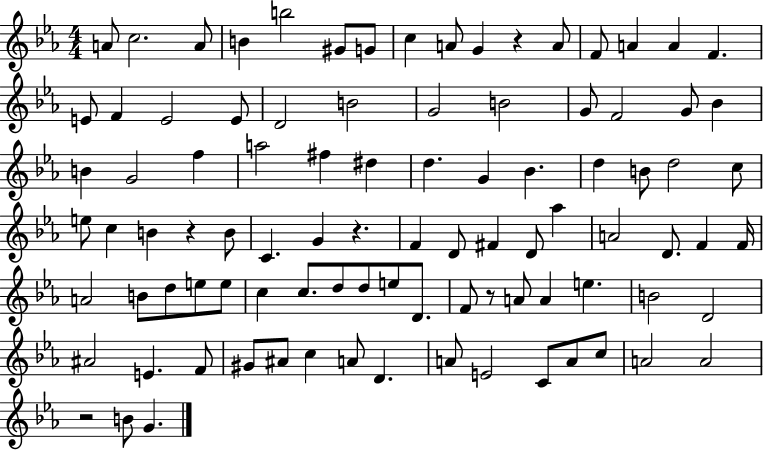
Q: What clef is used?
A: treble